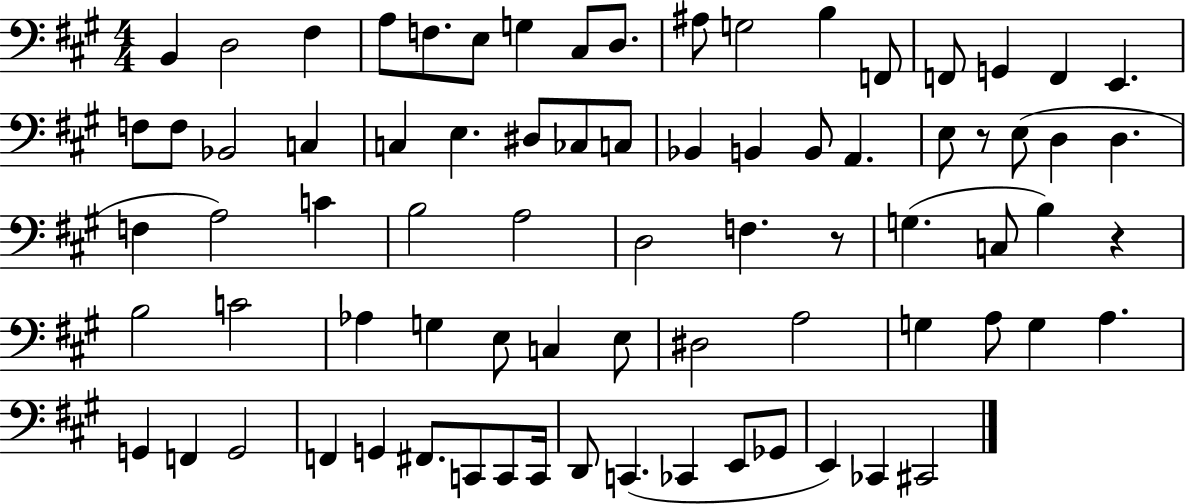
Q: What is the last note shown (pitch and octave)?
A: C#2